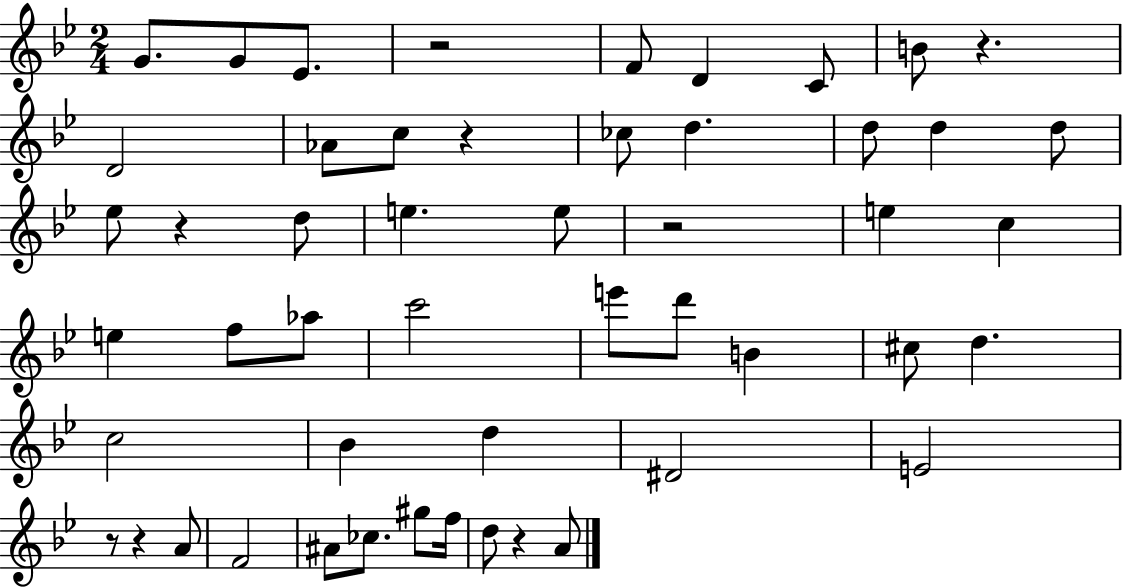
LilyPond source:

{
  \clef treble
  \numericTimeSignature
  \time 2/4
  \key bes \major
  g'8. g'8 ees'8. | r2 | f'8 d'4 c'8 | b'8 r4. | \break d'2 | aes'8 c''8 r4 | ces''8 d''4. | d''8 d''4 d''8 | \break ees''8 r4 d''8 | e''4. e''8 | r2 | e''4 c''4 | \break e''4 f''8 aes''8 | c'''2 | e'''8 d'''8 b'4 | cis''8 d''4. | \break c''2 | bes'4 d''4 | dis'2 | e'2 | \break r8 r4 a'8 | f'2 | ais'8 ces''8. gis''8 f''16 | d''8 r4 a'8 | \break \bar "|."
}